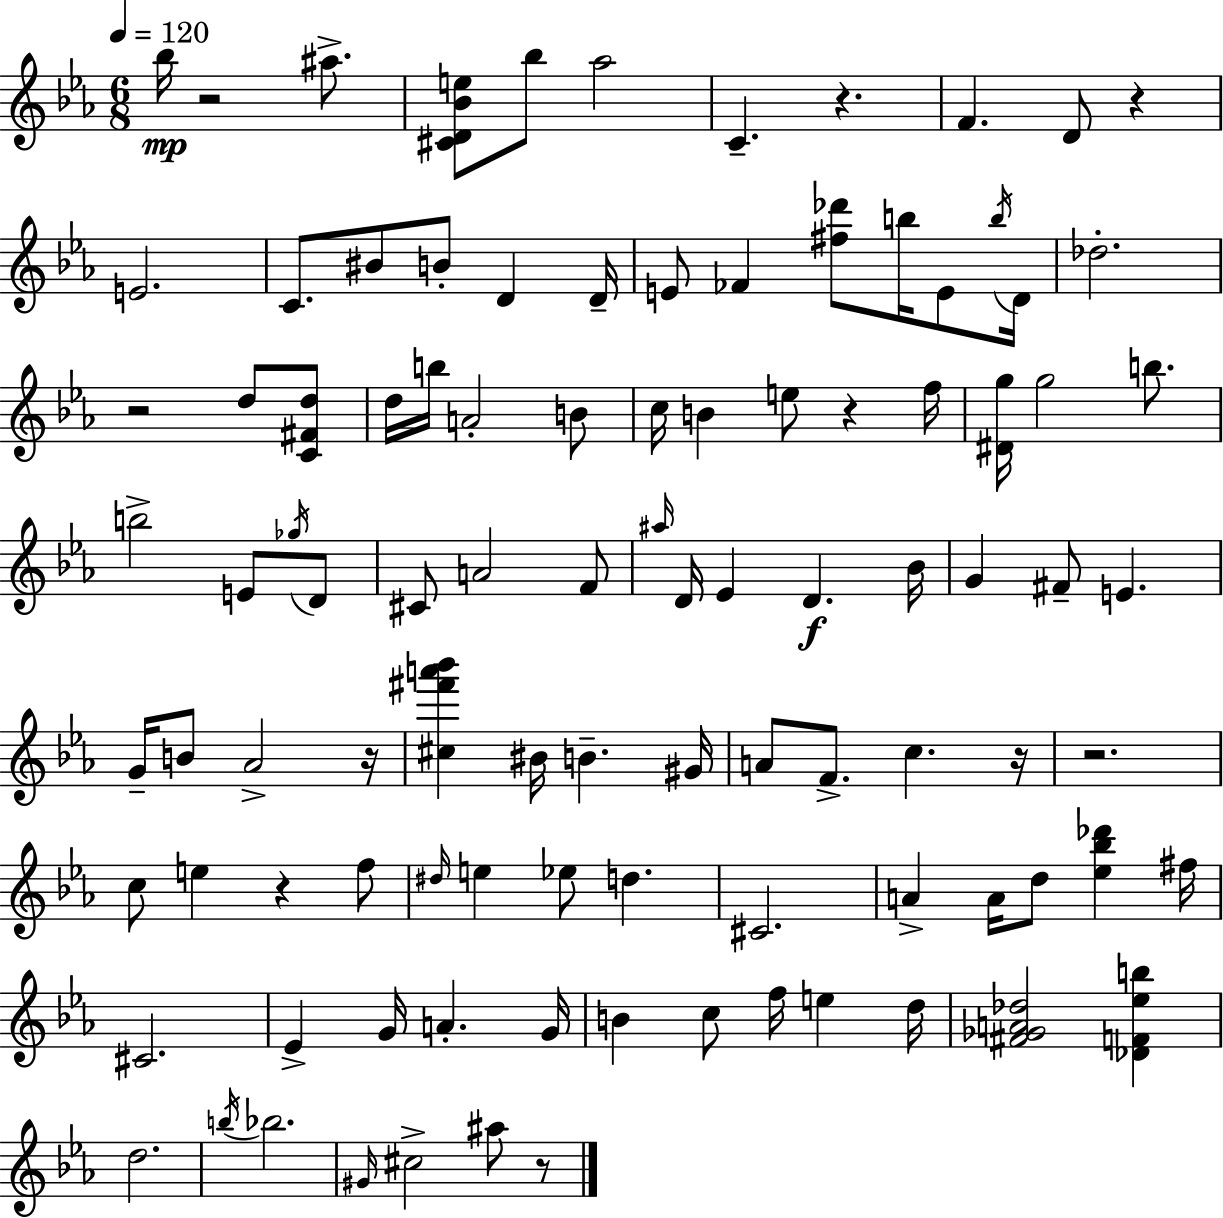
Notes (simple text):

Bb5/s R/h A#5/e. [C#4,D4,Bb4,E5]/e Bb5/e Ab5/h C4/q. R/q. F4/q. D4/e R/q E4/h. C4/e. B#4/e B4/e D4/q D4/s E4/e Fb4/q [F#5,Db6]/e B5/s E4/e {B5/s} D4/s Db5/h. R/h D5/e [C4,F#4,D5]/e D5/s B5/s A4/h B4/e C5/s B4/q E5/e R/q F5/s [D#4,G5]/s G5/h B5/e. B5/h E4/e {Gb5/s} D4/e C#4/e A4/h F4/e {A#5/s} D4/s Eb4/q D4/q. Bb4/s G4/q F#4/e E4/q. G4/s B4/e Ab4/h R/s [C#5,F#6,A6,Bb6]/q B#4/s B4/q. G#4/s A4/e F4/e. C5/q. R/s R/h. C5/e E5/q R/q F5/e {D#5/s} E5/q Eb5/e D5/q. C#4/h. A4/q A4/s D5/e [Eb5,Bb5,Db6]/q F#5/s C#4/h. Eb4/q G4/s A4/q. G4/s B4/q C5/e F5/s E5/q D5/s [F#4,Gb4,A4,Db5]/h [Db4,F4,Eb5,B5]/q D5/h. {B5/s} Bb5/h. {G#4/s} C#5/h A#5/e R/e